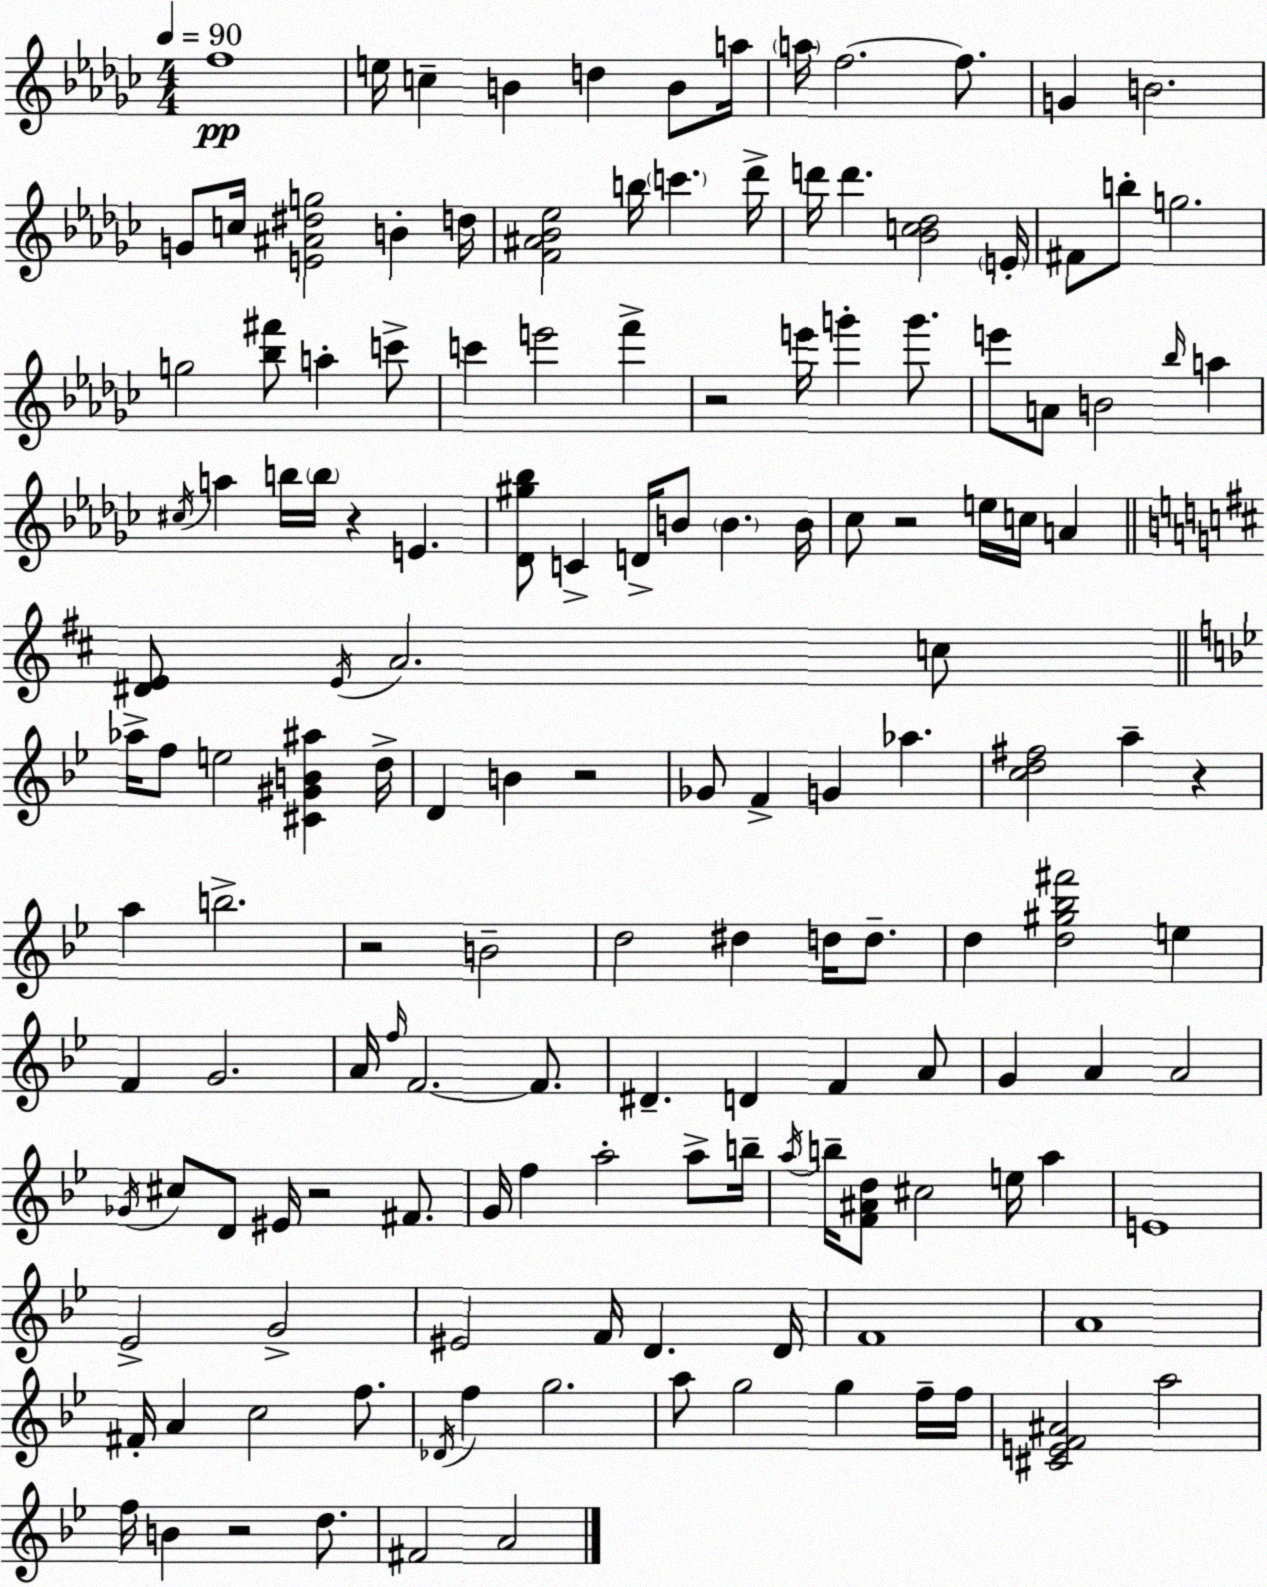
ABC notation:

X:1
T:
M:4/4
L:1/8
Q:1/4=90
K:Ebm
!pp!f8 | =e/2 !tenuto!=c2 =B2 =d2 =B =a/2 | =a/2 f6- f3/2 | =G2 =B6 |
=G =c/2 [=E^A^d=g]4 .=B2 =d/2 | [F^ABe]4 =b/2 =c'3 !accent!d'/2 | =d'/2 =d'3 [B=c_d]4 .=E/2 | ^F .=b =g6 |
=g4 [b^f'] .=a2 !accent!=c' | =c'2 =e'4 !accent!f'2 | z4 =e'/2 .=g'2 =g'3/2 | =e' =A =B4 {_b/2} =a2 |
{/^c/2} =a2 =b/2 =b/2 z2 =E3 | [D^gb] !accent!=C2 !accent!=D/2 =B =B3 =B/2 | c z4 =e/2 =c/2 =A2 ||
K:D
[^DE] {/E/2} A6 =c ||
K:Gm
!accent!_a/2 f =e4 [^C^G=B^a]2 !accent!d/2 | D2 =B2 z4 | _G !accent!F2 =G2 _a3 | [cd^f]4 !tenuto!a2 z2 |
a2 !accent!=b6 | z4 !tenuto!=B4 | d4 ^d2 =d/2 !tenuto!=d3/2 | d2 [d^gb^f']4 =e2 |
F2 G6 | A/2 {f/2} F6- F3/2 | !tenuto!^D3 =D2 F2 A | G2 A2 A4 |
{/_G/2} ^c D ^E/2 z4 ^F3/2 | G/2 f2 .a4 !accent!a !tenuto!=b/2 | {/a/2} !tenuto!=b/2 [F^Ad] ^c4 =e/2 =a2 | =E8 |
!accent!E4 !accent!G4 | ^E4 F/2 D3 D/2 | F8 | A8 |
.^F/2 A2 c4 =f3/2 | {/_D/2} f2 g6 | a g4 g2 !tenuto!f/2 f/2 | [^C=EF^A]4 =a4 |
f/2 =B2 z4 d3/2 | ^F4 A4 |]